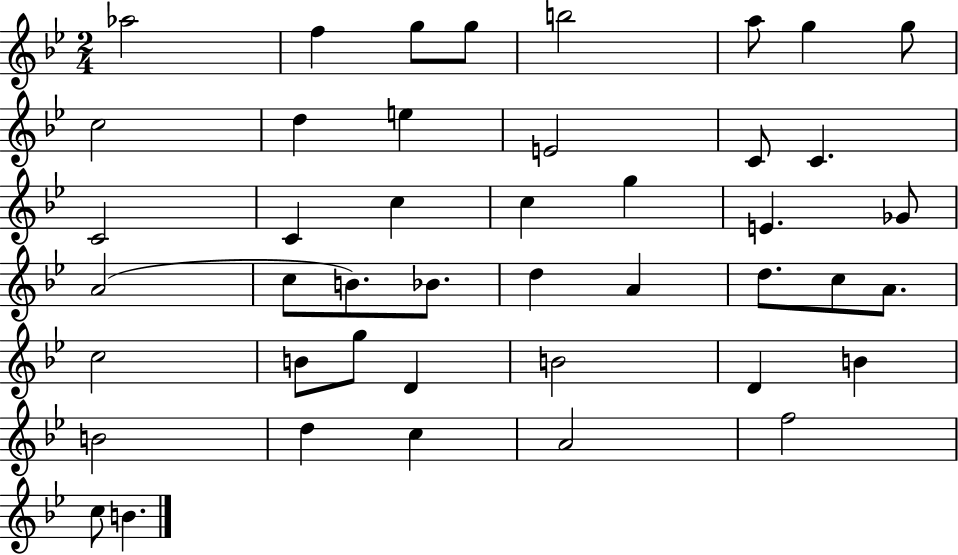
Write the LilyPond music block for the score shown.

{
  \clef treble
  \numericTimeSignature
  \time 2/4
  \key bes \major
  aes''2 | f''4 g''8 g''8 | b''2 | a''8 g''4 g''8 | \break c''2 | d''4 e''4 | e'2 | c'8 c'4. | \break c'2 | c'4 c''4 | c''4 g''4 | e'4. ges'8 | \break a'2( | c''8 b'8.) bes'8. | d''4 a'4 | d''8. c''8 a'8. | \break c''2 | b'8 g''8 d'4 | b'2 | d'4 b'4 | \break b'2 | d''4 c''4 | a'2 | f''2 | \break c''8 b'4. | \bar "|."
}